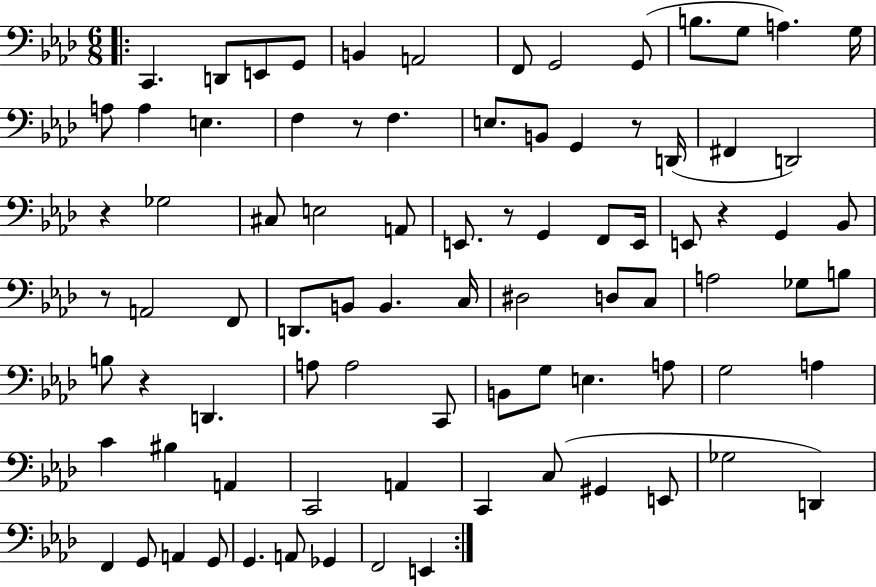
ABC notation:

X:1
T:
M:6/8
L:1/8
K:Ab clef=bass
|: C,,3 =D,, =E,, G,, | =B,,2 =A,,4 | F,, G,,4 (G,, | =B,3/2 G, =A,3) G,/2 |
=A, =A,2 =E,3 | F,2 z F,3 | =E,3/2 =B,, G,,2 z (=D,,/2 | ^F,,2 =D,,4) |
z2 _G,4 | ^C, =E,4 =A,, | =E,,3/2 z G,,2 F,, =E,,/2 | =E,, z2 G,,2 B,, |
z =A,,4 F,, | =D,,3/2 =B,, =B,,3 C,/2 | ^D,4 =D, C, | =A,4 _G, =B, |
=B, z2 =D,,3 | =A, =A,4 C,, | =B,, G, =E,3 =A, | G,4 =A,2 |
C2 ^B,2 =A,,2 | C,,4 =A,,2 | C,,2 (C, ^G,,2 =E,, | _G,4 =D,,2) |
F,,2 G,, =A,,2 G,, | G,,3 =A,, _G,,2 | F,,4 =E,,2 :|